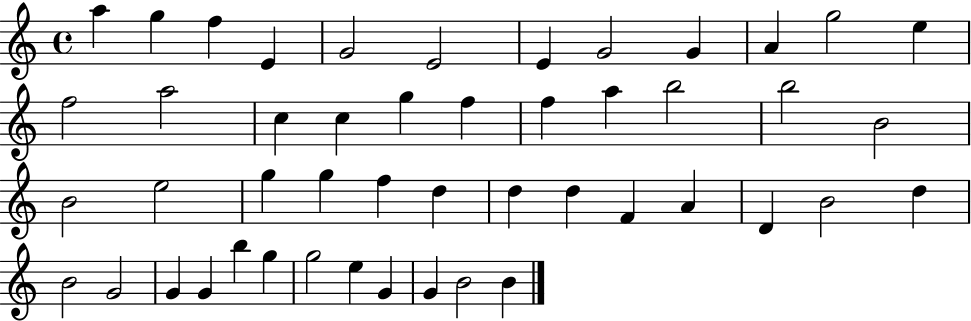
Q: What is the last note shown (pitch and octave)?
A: B4